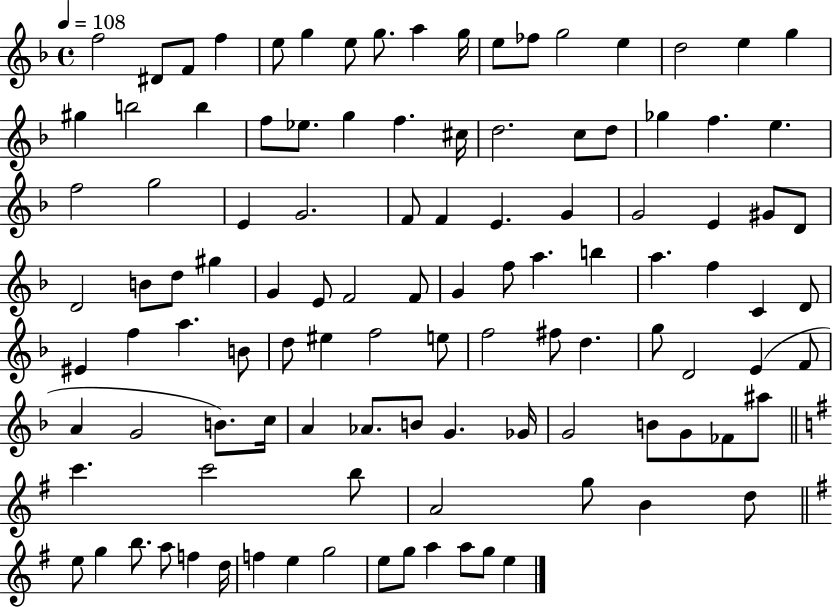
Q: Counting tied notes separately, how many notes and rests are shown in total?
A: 110